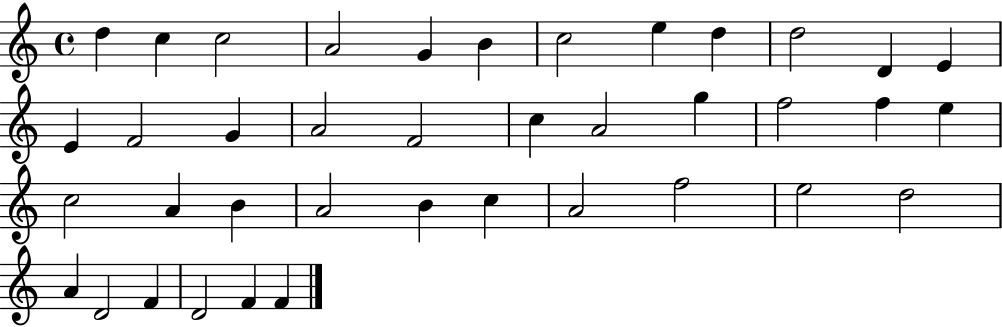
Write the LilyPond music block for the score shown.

{
  \clef treble
  \time 4/4
  \defaultTimeSignature
  \key c \major
  d''4 c''4 c''2 | a'2 g'4 b'4 | c''2 e''4 d''4 | d''2 d'4 e'4 | \break e'4 f'2 g'4 | a'2 f'2 | c''4 a'2 g''4 | f''2 f''4 e''4 | \break c''2 a'4 b'4 | a'2 b'4 c''4 | a'2 f''2 | e''2 d''2 | \break a'4 d'2 f'4 | d'2 f'4 f'4 | \bar "|."
}